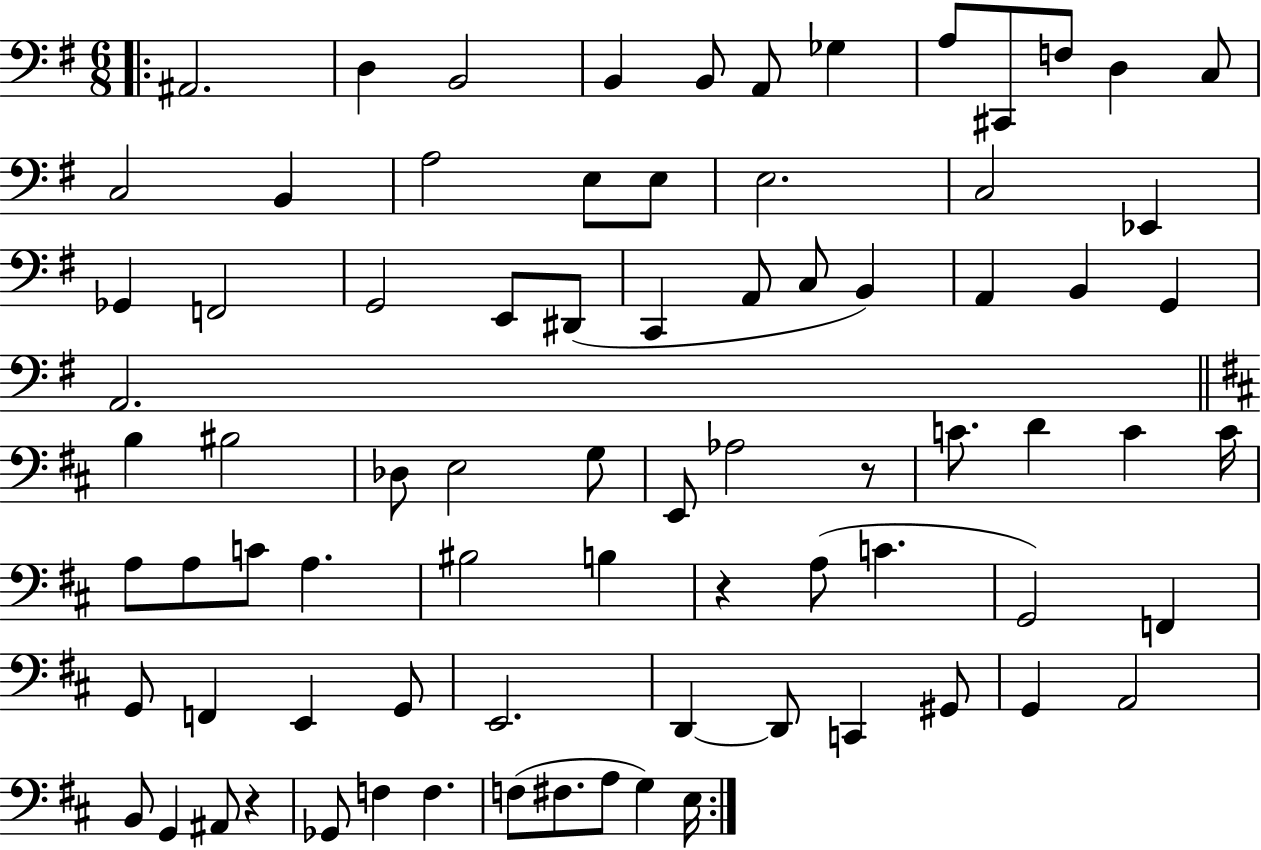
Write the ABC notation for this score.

X:1
T:
M:6/8
L:1/8
K:G clef=bass
|: ^A,,6 | D,2 B,,4 | B,,2 B,, A,, _G,2 | A, ^C,, =F, D,2 =C, |
C,4 B,,2 | A,4 E, E, | E,6 | C,4 _E,,2 |
_G,,2 =F,,4 | G,,4 E,, (^D,, | C,,2 A,, C, B,,2) | A,,2 B,,2 G,,2 |
A,,6 ||
K:D clef=bass
B,2 ^B,4 | _D, E,4 G, | E,, _A,4 z | =C3/2 D2 =C2 =C/2 |
A, A, =C A,3 | ^B,4 =B,2 | z2 (A, =C3 | G,,4) =F,,2 |
G,, =F,,2 E,,2 G,, | E,,6 | D,,2- D,, =C,,2 ^G,, | G,,2 A,,4 |
B,, G,,2 ^A,, z2 | _G,, =F,2 =F,3 | (=F, ^F,3/2 A, G,2) E,/2 :|